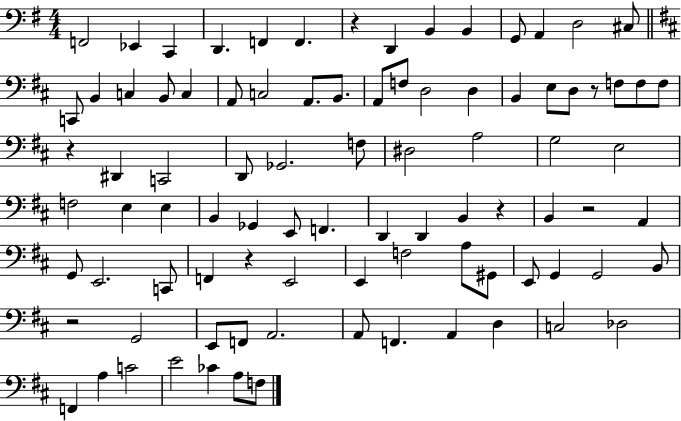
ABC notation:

X:1
T:
M:4/4
L:1/8
K:G clef=bass
=F,,4 _E,,2 C,,2 | D,,3 =F,,2 =F,,3 | z2 D,,2 B,,2 B,,2 | G,, A,,2 D,4 ^C, ||
K:D clef=bass
=C,, B,,2 =C,2 B,, =C,2 | A,, =C,4 A,,3/2 B,,3/2 | A,, =F, D,4 D,2 | B,,2 E, D, z =F, =F, =F, |
z2 ^D,,2 =C,,4 | D,, _G,,6 =F, | ^D,4 A,4 | G,4 E,4 |
=F,4 E,2 E,2 | B,,2 _G,,2 E,, =F,,3 | D,,2 D,,2 B,,2 z2 | B,,2 z4 A,,2 |
G,, E,,6 =C,, | =F,,2 z2 E,,4 | E,,2 =F,4 A, ^G,, | E,, G,,2 G,,4 B,, |
z4 G,,4 | E,, =F,, A,,6 | A,, =F,,3 A,,2 D,2 | =C,4 _D,4 |
=F,,2 A,2 =C4 | E4 _C2 A, =F, |]